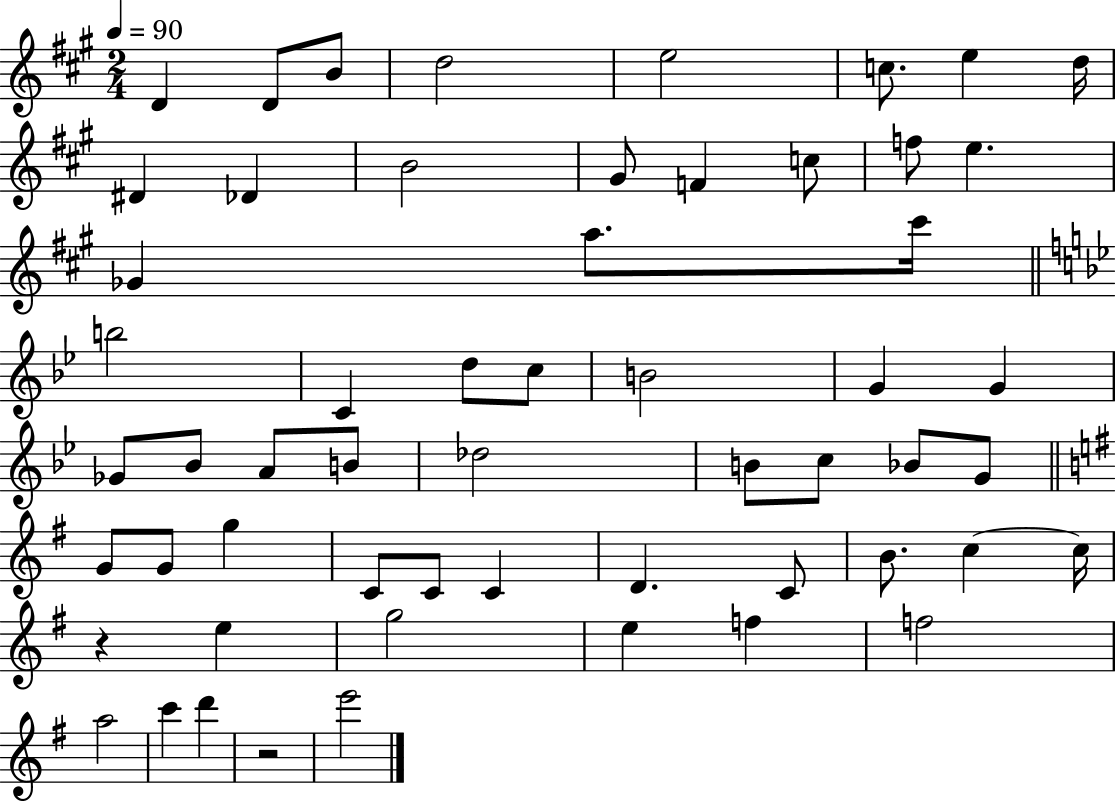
X:1
T:
M:2/4
L:1/8
Q:1/4=90
K:A
D2 D B | d4 | e4 | =c3/2 e2 d/2 |
^D2 _D2 | B4 | G =F2 =c | =f e3 |
_G2 a3/2 c'/2 ||
K:Bb
=b4 | C2 d c | =B4 | G2 G2 |
_G B A =B | _d4 | =B c _B G ||
K:G
G G g2 | C C C2 | D3 C | B3/2 c2- c/2 |
z2 e2 | g4 | e2 =f2 | =f4 |
a4 | c'2 d'2 | z4 | e'4 |]